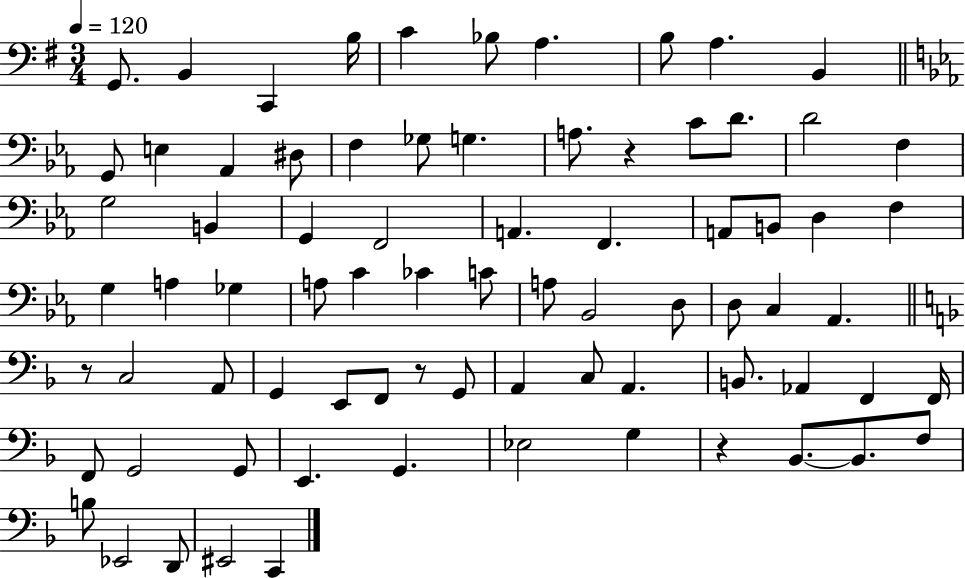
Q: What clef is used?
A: bass